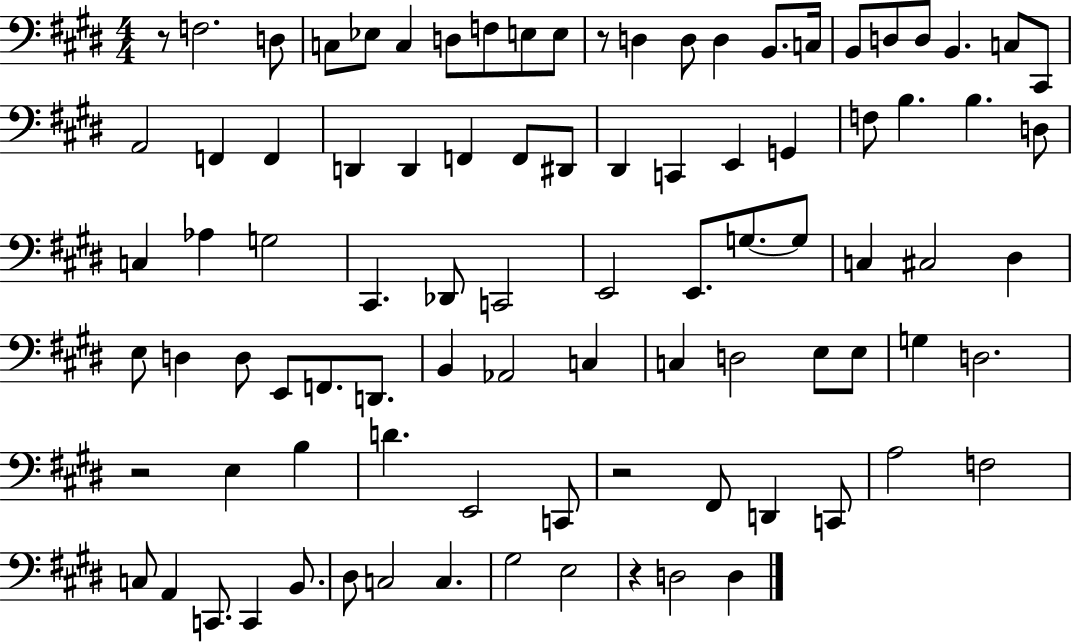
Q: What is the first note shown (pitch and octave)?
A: F3